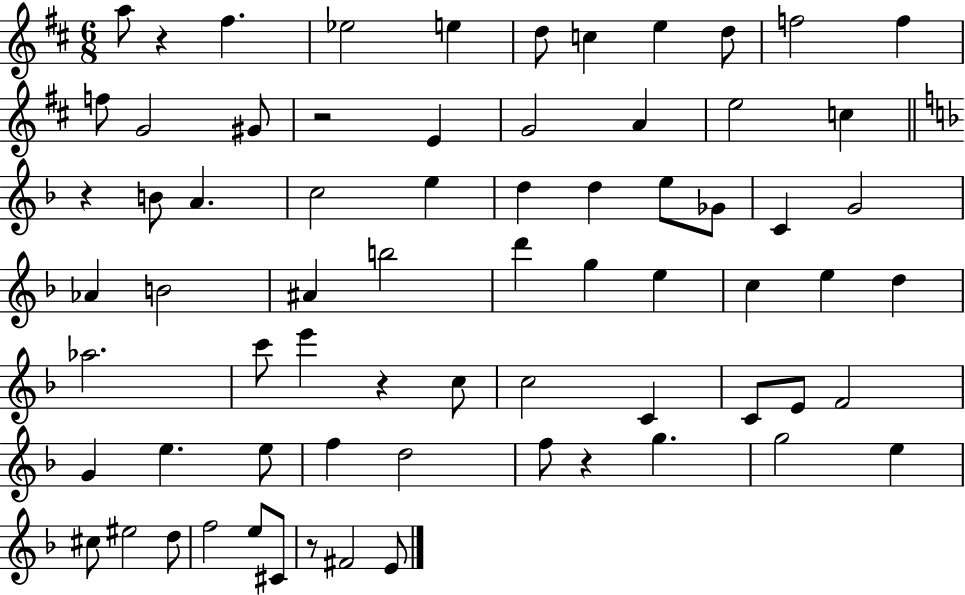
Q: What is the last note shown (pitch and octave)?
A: E4